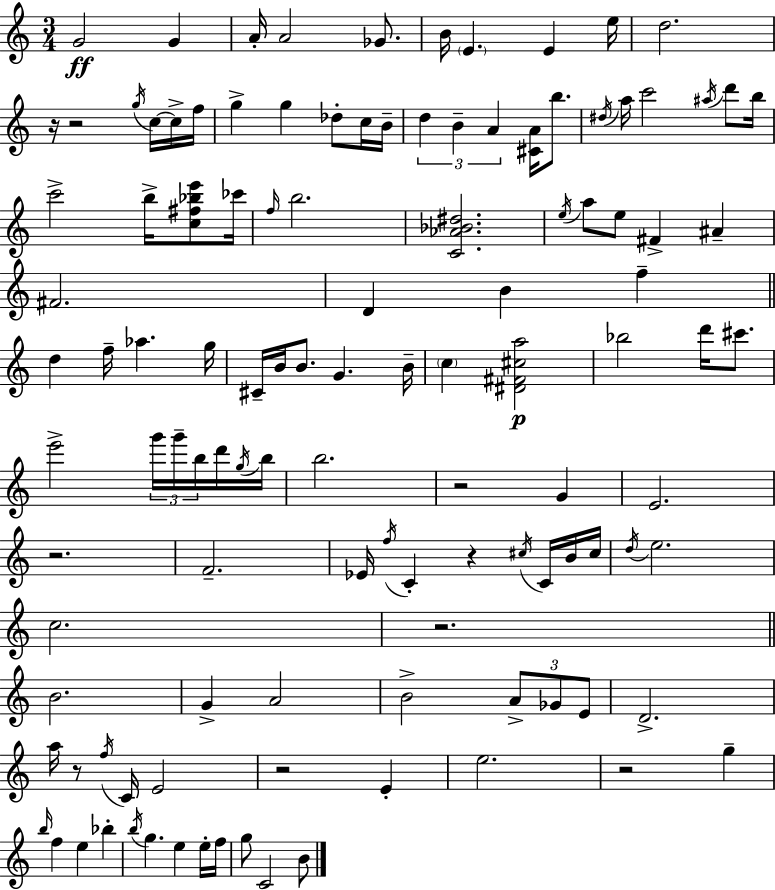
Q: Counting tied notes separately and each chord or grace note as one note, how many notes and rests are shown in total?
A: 117